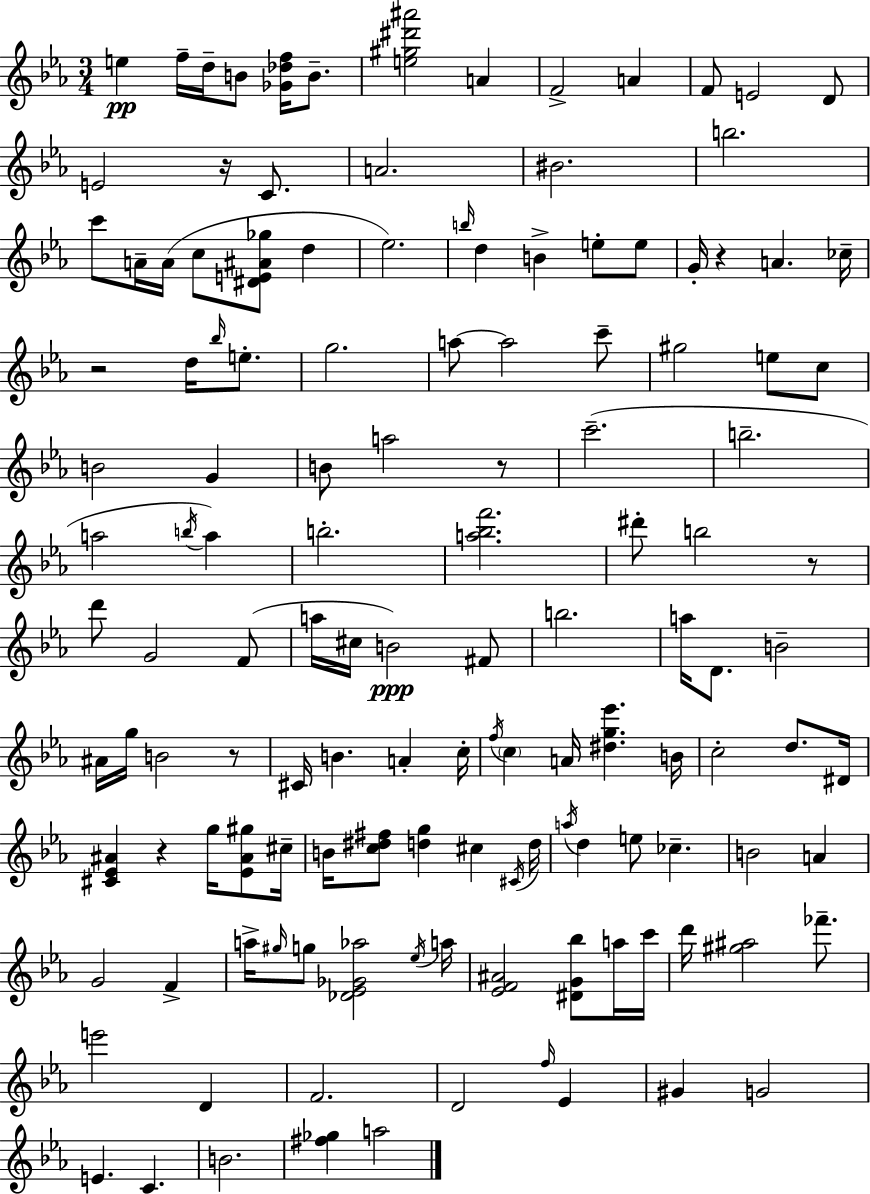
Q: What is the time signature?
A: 3/4